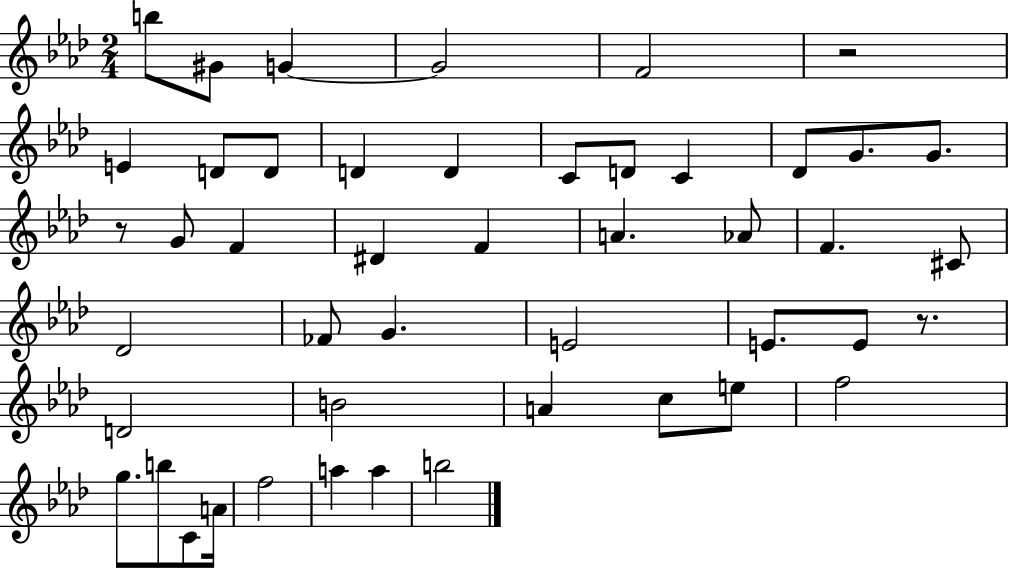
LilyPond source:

{
  \clef treble
  \numericTimeSignature
  \time 2/4
  \key aes \major
  b''8 gis'8 g'4~ | g'2 | f'2 | r2 | \break e'4 d'8 d'8 | d'4 d'4 | c'8 d'8 c'4 | des'8 g'8. g'8. | \break r8 g'8 f'4 | dis'4 f'4 | a'4. aes'8 | f'4. cis'8 | \break des'2 | fes'8 g'4. | e'2 | e'8. e'8 r8. | \break d'2 | b'2 | a'4 c''8 e''8 | f''2 | \break g''8. b''8 c'8 a'16 | f''2 | a''4 a''4 | b''2 | \break \bar "|."
}